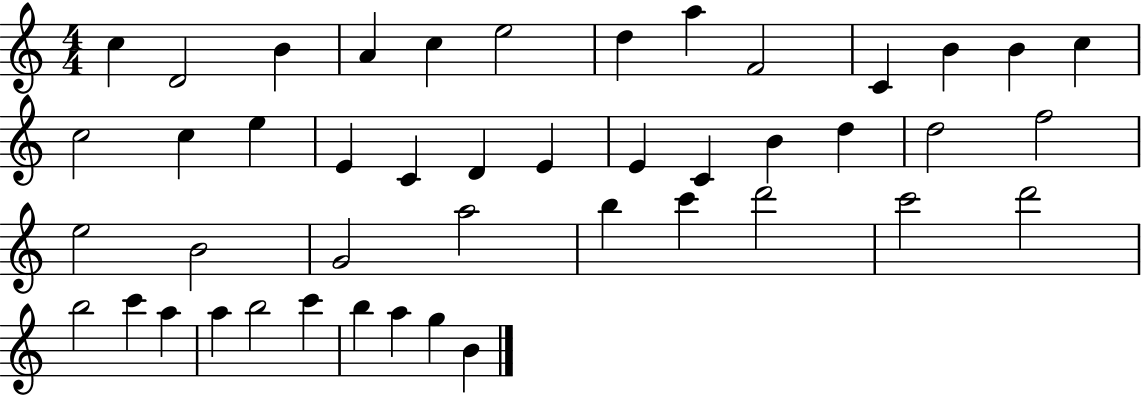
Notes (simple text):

C5/q D4/h B4/q A4/q C5/q E5/h D5/q A5/q F4/h C4/q B4/q B4/q C5/q C5/h C5/q E5/q E4/q C4/q D4/q E4/q E4/q C4/q B4/q D5/q D5/h F5/h E5/h B4/h G4/h A5/h B5/q C6/q D6/h C6/h D6/h B5/h C6/q A5/q A5/q B5/h C6/q B5/q A5/q G5/q B4/q